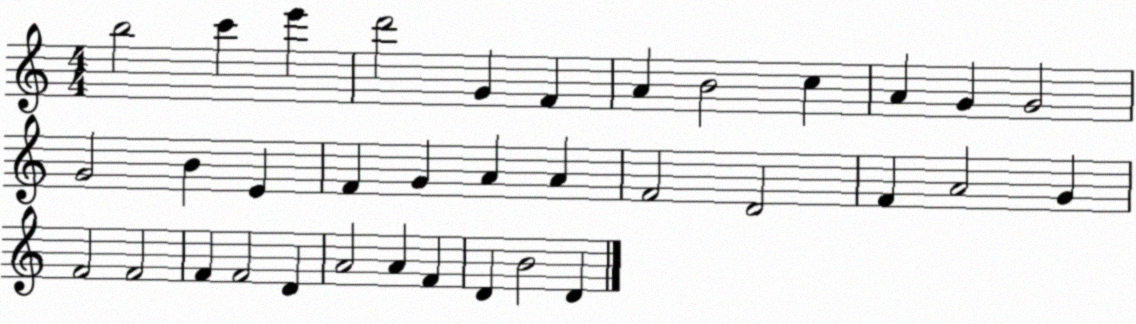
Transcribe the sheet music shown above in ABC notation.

X:1
T:
M:4/4
L:1/8
K:C
b4 c'2 e'2 | d'4 G2 F2 | A2 B4 c2 | A2 G2 G4 |
G4 B2 E2 | F2 G2 A2 A2 | F4 D4 | F2 A4 G2 |
F4 F4 | F2 F4 D2 | A4 A2 F2 | D2 B4 D2 |]